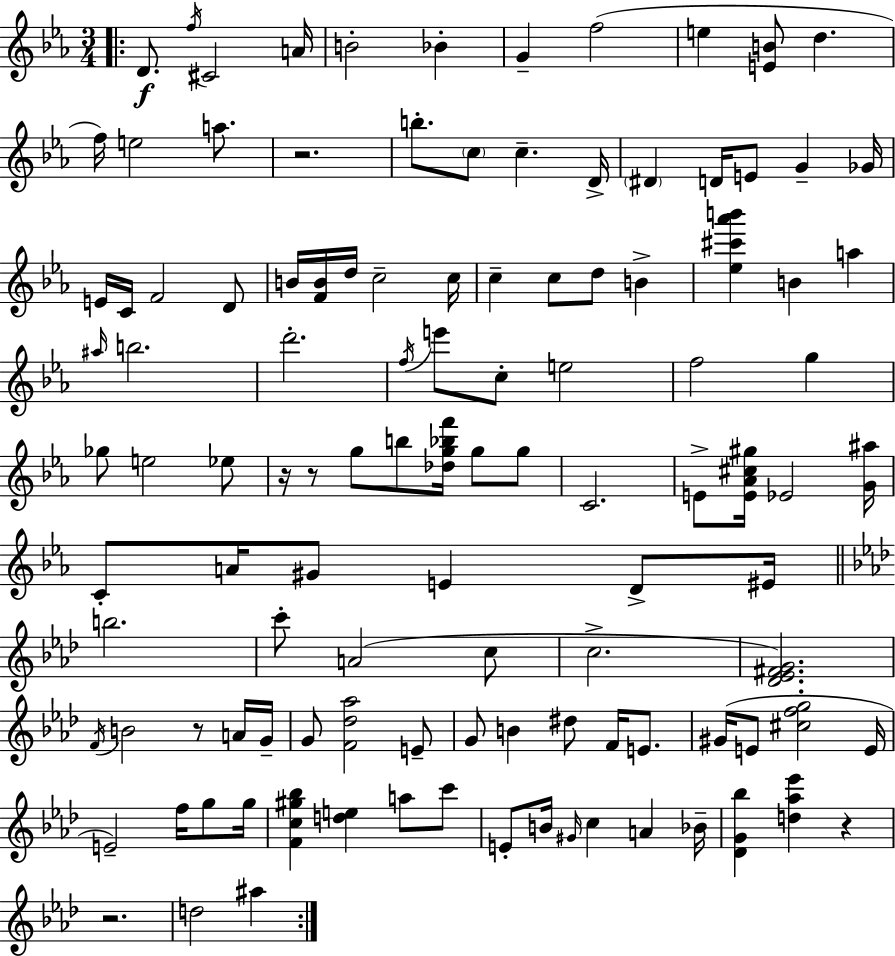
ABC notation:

X:1
T:
M:3/4
L:1/8
K:Cm
|: !f!D3/2 {/f/2} ^C4 =A/2 | .=B4 ._B2 | !tenuto!G2 (f4 | =e2 [=E=B] d3 |
f/2) =e4 =a3/2 | z6 | .=b3/2 c !tenuto!c3 !accent!D/2 | ^D2 =D/2 =E !tenuto!G2 _G/2 |
=E/2 C/2 F4 D | =B/2 [F=B]/2 d/2 !tenuto!c4 c/2 | !tenuto!c2 c d !accent!=B2 | [e^c'a'=b']2 =B2 =a2 |
{^a/2} =b6 | .d'6 | {/f/2} =e' .c =e4 | f4 g2 |
_g =e4 _e | z/2 z g =b [_dg_bf']/2 g g | C6 | !accent!=E [=EA^c^g]/2 _E4 [=G^a]/2 |
.C =A/2 ^G =E2 !accent!D ^E/2 ||
K:Ab
=b6 | .c' (=A4 c | !accent!c6 | [DE^FG]6) |
{/F/2} =B4 z =A/2 !tenuto!G/2 | G [Fda]4 !tenuto!=E | G =B2 ^d F/2 =E3/2 | (^G/2 =E [^cf=g]4 =E/2 |
!tenuto!=E4) f/2 g g/2 | [Fc^gb]2 [=d=e]2 =a c' | .=E =B/2 {^G/2} c2 =A2 !tenuto!_B/2 | [DGb]2 [=dae']2 z2 |
z6 | =d4 ^a2 :|